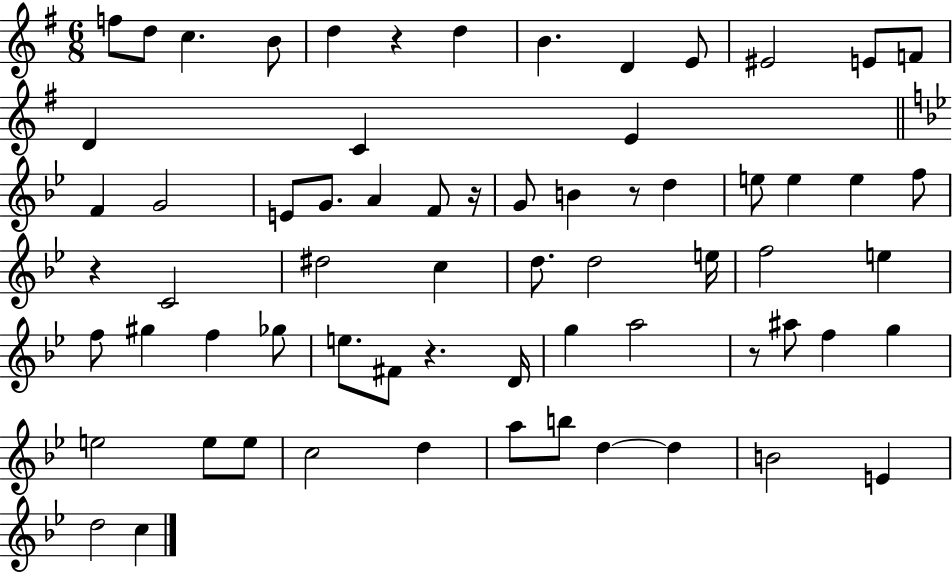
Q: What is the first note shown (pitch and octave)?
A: F5